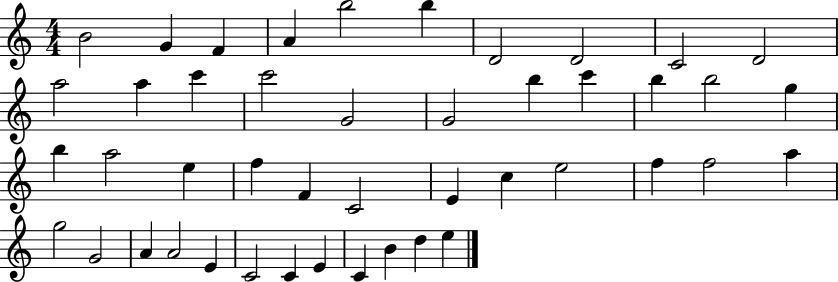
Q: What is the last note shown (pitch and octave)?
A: E5